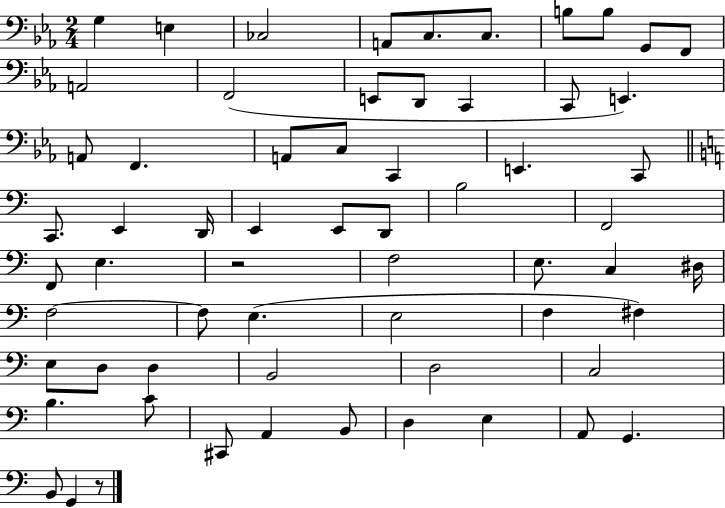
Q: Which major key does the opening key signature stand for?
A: Eb major